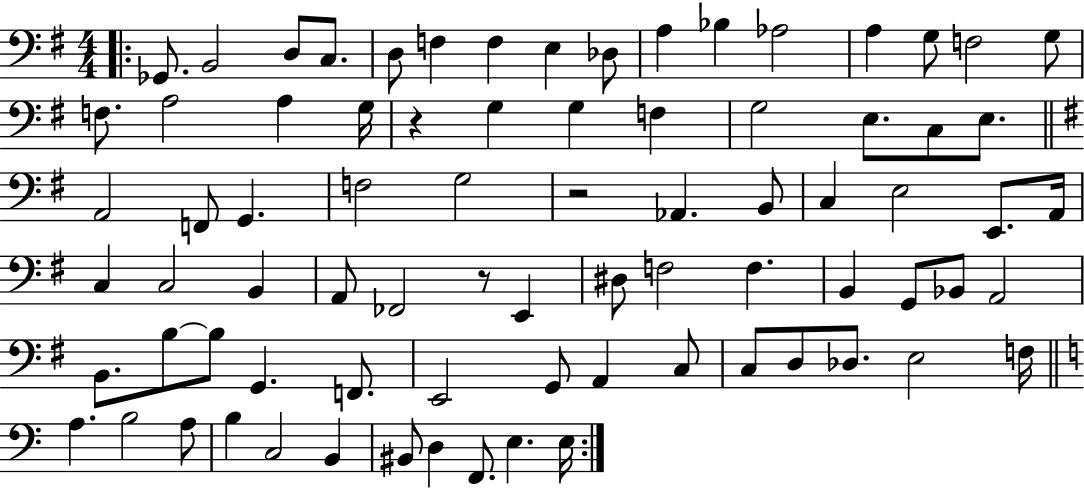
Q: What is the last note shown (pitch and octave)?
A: E3